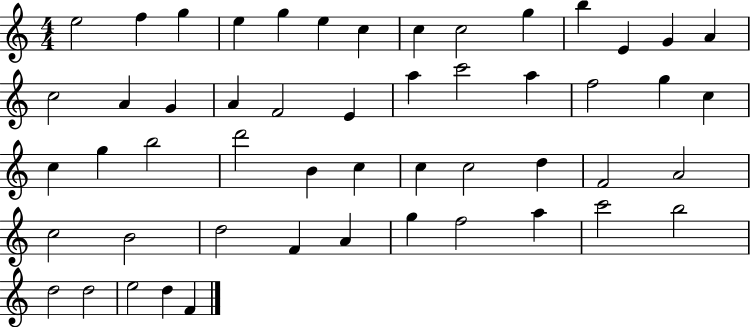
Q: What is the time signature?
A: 4/4